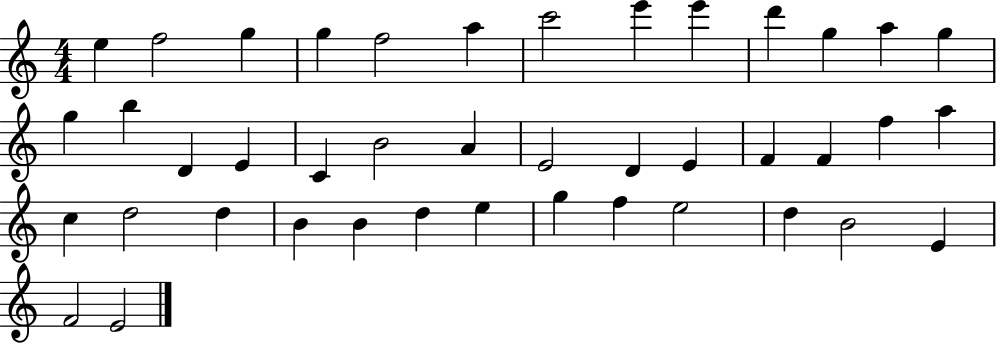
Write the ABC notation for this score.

X:1
T:
M:4/4
L:1/8
K:C
e2 f4 g2 | g2 f4 a2 | c'4 e'2 e'2 | d'2 g2 a2 g2 |
g2 b2 D2 E2 | C2 B4 A2 | E4 D2 E2 | F2 F2 f2 a2 |
c2 d4 d2 | B2 B2 d2 e2 | g2 f2 e4 | d2 B4 E2 |
F4 E4 |]